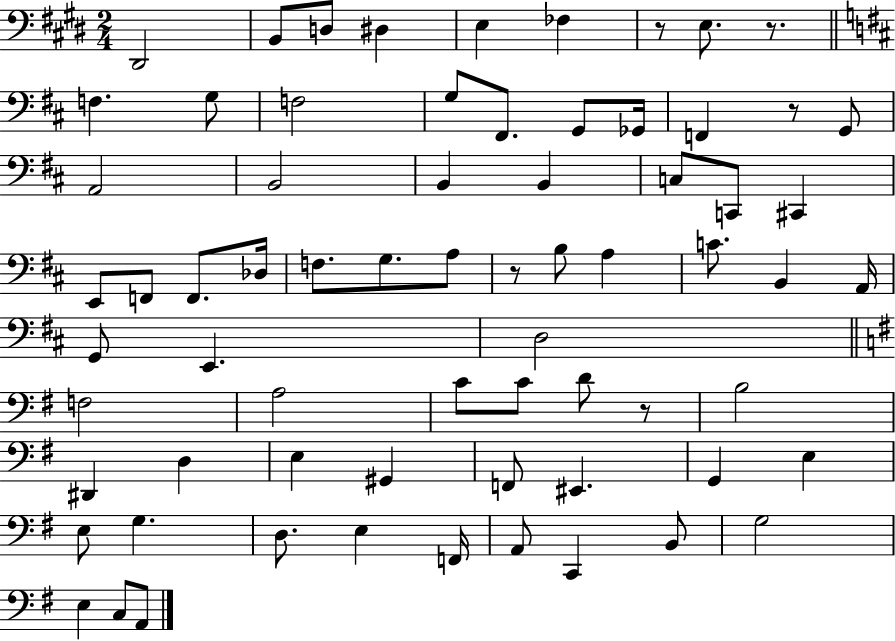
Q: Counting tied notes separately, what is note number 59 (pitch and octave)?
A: C2